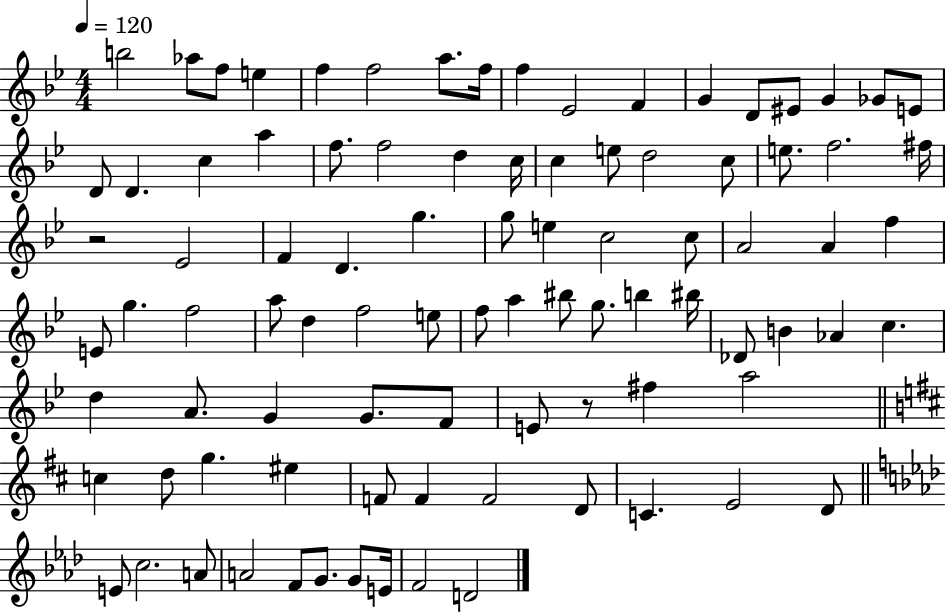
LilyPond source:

{
  \clef treble
  \numericTimeSignature
  \time 4/4
  \key bes \major
  \tempo 4 = 120
  b''2 aes''8 f''8 e''4 | f''4 f''2 a''8. f''16 | f''4 ees'2 f'4 | g'4 d'8 eis'8 g'4 ges'8 e'8 | \break d'8 d'4. c''4 a''4 | f''8. f''2 d''4 c''16 | c''4 e''8 d''2 c''8 | e''8. f''2. fis''16 | \break r2 ees'2 | f'4 d'4. g''4. | g''8 e''4 c''2 c''8 | a'2 a'4 f''4 | \break e'8 g''4. f''2 | a''8 d''4 f''2 e''8 | f''8 a''4 bis''8 g''8. b''4 bis''16 | des'8 b'4 aes'4 c''4. | \break d''4 a'8. g'4 g'8. f'8 | e'8 r8 fis''4 a''2 | \bar "||" \break \key d \major c''4 d''8 g''4. eis''4 | f'8 f'4 f'2 d'8 | c'4. e'2 d'8 | \bar "||" \break \key aes \major e'8 c''2. a'8 | a'2 f'8 g'8. g'8 e'16 | f'2 d'2 | \bar "|."
}